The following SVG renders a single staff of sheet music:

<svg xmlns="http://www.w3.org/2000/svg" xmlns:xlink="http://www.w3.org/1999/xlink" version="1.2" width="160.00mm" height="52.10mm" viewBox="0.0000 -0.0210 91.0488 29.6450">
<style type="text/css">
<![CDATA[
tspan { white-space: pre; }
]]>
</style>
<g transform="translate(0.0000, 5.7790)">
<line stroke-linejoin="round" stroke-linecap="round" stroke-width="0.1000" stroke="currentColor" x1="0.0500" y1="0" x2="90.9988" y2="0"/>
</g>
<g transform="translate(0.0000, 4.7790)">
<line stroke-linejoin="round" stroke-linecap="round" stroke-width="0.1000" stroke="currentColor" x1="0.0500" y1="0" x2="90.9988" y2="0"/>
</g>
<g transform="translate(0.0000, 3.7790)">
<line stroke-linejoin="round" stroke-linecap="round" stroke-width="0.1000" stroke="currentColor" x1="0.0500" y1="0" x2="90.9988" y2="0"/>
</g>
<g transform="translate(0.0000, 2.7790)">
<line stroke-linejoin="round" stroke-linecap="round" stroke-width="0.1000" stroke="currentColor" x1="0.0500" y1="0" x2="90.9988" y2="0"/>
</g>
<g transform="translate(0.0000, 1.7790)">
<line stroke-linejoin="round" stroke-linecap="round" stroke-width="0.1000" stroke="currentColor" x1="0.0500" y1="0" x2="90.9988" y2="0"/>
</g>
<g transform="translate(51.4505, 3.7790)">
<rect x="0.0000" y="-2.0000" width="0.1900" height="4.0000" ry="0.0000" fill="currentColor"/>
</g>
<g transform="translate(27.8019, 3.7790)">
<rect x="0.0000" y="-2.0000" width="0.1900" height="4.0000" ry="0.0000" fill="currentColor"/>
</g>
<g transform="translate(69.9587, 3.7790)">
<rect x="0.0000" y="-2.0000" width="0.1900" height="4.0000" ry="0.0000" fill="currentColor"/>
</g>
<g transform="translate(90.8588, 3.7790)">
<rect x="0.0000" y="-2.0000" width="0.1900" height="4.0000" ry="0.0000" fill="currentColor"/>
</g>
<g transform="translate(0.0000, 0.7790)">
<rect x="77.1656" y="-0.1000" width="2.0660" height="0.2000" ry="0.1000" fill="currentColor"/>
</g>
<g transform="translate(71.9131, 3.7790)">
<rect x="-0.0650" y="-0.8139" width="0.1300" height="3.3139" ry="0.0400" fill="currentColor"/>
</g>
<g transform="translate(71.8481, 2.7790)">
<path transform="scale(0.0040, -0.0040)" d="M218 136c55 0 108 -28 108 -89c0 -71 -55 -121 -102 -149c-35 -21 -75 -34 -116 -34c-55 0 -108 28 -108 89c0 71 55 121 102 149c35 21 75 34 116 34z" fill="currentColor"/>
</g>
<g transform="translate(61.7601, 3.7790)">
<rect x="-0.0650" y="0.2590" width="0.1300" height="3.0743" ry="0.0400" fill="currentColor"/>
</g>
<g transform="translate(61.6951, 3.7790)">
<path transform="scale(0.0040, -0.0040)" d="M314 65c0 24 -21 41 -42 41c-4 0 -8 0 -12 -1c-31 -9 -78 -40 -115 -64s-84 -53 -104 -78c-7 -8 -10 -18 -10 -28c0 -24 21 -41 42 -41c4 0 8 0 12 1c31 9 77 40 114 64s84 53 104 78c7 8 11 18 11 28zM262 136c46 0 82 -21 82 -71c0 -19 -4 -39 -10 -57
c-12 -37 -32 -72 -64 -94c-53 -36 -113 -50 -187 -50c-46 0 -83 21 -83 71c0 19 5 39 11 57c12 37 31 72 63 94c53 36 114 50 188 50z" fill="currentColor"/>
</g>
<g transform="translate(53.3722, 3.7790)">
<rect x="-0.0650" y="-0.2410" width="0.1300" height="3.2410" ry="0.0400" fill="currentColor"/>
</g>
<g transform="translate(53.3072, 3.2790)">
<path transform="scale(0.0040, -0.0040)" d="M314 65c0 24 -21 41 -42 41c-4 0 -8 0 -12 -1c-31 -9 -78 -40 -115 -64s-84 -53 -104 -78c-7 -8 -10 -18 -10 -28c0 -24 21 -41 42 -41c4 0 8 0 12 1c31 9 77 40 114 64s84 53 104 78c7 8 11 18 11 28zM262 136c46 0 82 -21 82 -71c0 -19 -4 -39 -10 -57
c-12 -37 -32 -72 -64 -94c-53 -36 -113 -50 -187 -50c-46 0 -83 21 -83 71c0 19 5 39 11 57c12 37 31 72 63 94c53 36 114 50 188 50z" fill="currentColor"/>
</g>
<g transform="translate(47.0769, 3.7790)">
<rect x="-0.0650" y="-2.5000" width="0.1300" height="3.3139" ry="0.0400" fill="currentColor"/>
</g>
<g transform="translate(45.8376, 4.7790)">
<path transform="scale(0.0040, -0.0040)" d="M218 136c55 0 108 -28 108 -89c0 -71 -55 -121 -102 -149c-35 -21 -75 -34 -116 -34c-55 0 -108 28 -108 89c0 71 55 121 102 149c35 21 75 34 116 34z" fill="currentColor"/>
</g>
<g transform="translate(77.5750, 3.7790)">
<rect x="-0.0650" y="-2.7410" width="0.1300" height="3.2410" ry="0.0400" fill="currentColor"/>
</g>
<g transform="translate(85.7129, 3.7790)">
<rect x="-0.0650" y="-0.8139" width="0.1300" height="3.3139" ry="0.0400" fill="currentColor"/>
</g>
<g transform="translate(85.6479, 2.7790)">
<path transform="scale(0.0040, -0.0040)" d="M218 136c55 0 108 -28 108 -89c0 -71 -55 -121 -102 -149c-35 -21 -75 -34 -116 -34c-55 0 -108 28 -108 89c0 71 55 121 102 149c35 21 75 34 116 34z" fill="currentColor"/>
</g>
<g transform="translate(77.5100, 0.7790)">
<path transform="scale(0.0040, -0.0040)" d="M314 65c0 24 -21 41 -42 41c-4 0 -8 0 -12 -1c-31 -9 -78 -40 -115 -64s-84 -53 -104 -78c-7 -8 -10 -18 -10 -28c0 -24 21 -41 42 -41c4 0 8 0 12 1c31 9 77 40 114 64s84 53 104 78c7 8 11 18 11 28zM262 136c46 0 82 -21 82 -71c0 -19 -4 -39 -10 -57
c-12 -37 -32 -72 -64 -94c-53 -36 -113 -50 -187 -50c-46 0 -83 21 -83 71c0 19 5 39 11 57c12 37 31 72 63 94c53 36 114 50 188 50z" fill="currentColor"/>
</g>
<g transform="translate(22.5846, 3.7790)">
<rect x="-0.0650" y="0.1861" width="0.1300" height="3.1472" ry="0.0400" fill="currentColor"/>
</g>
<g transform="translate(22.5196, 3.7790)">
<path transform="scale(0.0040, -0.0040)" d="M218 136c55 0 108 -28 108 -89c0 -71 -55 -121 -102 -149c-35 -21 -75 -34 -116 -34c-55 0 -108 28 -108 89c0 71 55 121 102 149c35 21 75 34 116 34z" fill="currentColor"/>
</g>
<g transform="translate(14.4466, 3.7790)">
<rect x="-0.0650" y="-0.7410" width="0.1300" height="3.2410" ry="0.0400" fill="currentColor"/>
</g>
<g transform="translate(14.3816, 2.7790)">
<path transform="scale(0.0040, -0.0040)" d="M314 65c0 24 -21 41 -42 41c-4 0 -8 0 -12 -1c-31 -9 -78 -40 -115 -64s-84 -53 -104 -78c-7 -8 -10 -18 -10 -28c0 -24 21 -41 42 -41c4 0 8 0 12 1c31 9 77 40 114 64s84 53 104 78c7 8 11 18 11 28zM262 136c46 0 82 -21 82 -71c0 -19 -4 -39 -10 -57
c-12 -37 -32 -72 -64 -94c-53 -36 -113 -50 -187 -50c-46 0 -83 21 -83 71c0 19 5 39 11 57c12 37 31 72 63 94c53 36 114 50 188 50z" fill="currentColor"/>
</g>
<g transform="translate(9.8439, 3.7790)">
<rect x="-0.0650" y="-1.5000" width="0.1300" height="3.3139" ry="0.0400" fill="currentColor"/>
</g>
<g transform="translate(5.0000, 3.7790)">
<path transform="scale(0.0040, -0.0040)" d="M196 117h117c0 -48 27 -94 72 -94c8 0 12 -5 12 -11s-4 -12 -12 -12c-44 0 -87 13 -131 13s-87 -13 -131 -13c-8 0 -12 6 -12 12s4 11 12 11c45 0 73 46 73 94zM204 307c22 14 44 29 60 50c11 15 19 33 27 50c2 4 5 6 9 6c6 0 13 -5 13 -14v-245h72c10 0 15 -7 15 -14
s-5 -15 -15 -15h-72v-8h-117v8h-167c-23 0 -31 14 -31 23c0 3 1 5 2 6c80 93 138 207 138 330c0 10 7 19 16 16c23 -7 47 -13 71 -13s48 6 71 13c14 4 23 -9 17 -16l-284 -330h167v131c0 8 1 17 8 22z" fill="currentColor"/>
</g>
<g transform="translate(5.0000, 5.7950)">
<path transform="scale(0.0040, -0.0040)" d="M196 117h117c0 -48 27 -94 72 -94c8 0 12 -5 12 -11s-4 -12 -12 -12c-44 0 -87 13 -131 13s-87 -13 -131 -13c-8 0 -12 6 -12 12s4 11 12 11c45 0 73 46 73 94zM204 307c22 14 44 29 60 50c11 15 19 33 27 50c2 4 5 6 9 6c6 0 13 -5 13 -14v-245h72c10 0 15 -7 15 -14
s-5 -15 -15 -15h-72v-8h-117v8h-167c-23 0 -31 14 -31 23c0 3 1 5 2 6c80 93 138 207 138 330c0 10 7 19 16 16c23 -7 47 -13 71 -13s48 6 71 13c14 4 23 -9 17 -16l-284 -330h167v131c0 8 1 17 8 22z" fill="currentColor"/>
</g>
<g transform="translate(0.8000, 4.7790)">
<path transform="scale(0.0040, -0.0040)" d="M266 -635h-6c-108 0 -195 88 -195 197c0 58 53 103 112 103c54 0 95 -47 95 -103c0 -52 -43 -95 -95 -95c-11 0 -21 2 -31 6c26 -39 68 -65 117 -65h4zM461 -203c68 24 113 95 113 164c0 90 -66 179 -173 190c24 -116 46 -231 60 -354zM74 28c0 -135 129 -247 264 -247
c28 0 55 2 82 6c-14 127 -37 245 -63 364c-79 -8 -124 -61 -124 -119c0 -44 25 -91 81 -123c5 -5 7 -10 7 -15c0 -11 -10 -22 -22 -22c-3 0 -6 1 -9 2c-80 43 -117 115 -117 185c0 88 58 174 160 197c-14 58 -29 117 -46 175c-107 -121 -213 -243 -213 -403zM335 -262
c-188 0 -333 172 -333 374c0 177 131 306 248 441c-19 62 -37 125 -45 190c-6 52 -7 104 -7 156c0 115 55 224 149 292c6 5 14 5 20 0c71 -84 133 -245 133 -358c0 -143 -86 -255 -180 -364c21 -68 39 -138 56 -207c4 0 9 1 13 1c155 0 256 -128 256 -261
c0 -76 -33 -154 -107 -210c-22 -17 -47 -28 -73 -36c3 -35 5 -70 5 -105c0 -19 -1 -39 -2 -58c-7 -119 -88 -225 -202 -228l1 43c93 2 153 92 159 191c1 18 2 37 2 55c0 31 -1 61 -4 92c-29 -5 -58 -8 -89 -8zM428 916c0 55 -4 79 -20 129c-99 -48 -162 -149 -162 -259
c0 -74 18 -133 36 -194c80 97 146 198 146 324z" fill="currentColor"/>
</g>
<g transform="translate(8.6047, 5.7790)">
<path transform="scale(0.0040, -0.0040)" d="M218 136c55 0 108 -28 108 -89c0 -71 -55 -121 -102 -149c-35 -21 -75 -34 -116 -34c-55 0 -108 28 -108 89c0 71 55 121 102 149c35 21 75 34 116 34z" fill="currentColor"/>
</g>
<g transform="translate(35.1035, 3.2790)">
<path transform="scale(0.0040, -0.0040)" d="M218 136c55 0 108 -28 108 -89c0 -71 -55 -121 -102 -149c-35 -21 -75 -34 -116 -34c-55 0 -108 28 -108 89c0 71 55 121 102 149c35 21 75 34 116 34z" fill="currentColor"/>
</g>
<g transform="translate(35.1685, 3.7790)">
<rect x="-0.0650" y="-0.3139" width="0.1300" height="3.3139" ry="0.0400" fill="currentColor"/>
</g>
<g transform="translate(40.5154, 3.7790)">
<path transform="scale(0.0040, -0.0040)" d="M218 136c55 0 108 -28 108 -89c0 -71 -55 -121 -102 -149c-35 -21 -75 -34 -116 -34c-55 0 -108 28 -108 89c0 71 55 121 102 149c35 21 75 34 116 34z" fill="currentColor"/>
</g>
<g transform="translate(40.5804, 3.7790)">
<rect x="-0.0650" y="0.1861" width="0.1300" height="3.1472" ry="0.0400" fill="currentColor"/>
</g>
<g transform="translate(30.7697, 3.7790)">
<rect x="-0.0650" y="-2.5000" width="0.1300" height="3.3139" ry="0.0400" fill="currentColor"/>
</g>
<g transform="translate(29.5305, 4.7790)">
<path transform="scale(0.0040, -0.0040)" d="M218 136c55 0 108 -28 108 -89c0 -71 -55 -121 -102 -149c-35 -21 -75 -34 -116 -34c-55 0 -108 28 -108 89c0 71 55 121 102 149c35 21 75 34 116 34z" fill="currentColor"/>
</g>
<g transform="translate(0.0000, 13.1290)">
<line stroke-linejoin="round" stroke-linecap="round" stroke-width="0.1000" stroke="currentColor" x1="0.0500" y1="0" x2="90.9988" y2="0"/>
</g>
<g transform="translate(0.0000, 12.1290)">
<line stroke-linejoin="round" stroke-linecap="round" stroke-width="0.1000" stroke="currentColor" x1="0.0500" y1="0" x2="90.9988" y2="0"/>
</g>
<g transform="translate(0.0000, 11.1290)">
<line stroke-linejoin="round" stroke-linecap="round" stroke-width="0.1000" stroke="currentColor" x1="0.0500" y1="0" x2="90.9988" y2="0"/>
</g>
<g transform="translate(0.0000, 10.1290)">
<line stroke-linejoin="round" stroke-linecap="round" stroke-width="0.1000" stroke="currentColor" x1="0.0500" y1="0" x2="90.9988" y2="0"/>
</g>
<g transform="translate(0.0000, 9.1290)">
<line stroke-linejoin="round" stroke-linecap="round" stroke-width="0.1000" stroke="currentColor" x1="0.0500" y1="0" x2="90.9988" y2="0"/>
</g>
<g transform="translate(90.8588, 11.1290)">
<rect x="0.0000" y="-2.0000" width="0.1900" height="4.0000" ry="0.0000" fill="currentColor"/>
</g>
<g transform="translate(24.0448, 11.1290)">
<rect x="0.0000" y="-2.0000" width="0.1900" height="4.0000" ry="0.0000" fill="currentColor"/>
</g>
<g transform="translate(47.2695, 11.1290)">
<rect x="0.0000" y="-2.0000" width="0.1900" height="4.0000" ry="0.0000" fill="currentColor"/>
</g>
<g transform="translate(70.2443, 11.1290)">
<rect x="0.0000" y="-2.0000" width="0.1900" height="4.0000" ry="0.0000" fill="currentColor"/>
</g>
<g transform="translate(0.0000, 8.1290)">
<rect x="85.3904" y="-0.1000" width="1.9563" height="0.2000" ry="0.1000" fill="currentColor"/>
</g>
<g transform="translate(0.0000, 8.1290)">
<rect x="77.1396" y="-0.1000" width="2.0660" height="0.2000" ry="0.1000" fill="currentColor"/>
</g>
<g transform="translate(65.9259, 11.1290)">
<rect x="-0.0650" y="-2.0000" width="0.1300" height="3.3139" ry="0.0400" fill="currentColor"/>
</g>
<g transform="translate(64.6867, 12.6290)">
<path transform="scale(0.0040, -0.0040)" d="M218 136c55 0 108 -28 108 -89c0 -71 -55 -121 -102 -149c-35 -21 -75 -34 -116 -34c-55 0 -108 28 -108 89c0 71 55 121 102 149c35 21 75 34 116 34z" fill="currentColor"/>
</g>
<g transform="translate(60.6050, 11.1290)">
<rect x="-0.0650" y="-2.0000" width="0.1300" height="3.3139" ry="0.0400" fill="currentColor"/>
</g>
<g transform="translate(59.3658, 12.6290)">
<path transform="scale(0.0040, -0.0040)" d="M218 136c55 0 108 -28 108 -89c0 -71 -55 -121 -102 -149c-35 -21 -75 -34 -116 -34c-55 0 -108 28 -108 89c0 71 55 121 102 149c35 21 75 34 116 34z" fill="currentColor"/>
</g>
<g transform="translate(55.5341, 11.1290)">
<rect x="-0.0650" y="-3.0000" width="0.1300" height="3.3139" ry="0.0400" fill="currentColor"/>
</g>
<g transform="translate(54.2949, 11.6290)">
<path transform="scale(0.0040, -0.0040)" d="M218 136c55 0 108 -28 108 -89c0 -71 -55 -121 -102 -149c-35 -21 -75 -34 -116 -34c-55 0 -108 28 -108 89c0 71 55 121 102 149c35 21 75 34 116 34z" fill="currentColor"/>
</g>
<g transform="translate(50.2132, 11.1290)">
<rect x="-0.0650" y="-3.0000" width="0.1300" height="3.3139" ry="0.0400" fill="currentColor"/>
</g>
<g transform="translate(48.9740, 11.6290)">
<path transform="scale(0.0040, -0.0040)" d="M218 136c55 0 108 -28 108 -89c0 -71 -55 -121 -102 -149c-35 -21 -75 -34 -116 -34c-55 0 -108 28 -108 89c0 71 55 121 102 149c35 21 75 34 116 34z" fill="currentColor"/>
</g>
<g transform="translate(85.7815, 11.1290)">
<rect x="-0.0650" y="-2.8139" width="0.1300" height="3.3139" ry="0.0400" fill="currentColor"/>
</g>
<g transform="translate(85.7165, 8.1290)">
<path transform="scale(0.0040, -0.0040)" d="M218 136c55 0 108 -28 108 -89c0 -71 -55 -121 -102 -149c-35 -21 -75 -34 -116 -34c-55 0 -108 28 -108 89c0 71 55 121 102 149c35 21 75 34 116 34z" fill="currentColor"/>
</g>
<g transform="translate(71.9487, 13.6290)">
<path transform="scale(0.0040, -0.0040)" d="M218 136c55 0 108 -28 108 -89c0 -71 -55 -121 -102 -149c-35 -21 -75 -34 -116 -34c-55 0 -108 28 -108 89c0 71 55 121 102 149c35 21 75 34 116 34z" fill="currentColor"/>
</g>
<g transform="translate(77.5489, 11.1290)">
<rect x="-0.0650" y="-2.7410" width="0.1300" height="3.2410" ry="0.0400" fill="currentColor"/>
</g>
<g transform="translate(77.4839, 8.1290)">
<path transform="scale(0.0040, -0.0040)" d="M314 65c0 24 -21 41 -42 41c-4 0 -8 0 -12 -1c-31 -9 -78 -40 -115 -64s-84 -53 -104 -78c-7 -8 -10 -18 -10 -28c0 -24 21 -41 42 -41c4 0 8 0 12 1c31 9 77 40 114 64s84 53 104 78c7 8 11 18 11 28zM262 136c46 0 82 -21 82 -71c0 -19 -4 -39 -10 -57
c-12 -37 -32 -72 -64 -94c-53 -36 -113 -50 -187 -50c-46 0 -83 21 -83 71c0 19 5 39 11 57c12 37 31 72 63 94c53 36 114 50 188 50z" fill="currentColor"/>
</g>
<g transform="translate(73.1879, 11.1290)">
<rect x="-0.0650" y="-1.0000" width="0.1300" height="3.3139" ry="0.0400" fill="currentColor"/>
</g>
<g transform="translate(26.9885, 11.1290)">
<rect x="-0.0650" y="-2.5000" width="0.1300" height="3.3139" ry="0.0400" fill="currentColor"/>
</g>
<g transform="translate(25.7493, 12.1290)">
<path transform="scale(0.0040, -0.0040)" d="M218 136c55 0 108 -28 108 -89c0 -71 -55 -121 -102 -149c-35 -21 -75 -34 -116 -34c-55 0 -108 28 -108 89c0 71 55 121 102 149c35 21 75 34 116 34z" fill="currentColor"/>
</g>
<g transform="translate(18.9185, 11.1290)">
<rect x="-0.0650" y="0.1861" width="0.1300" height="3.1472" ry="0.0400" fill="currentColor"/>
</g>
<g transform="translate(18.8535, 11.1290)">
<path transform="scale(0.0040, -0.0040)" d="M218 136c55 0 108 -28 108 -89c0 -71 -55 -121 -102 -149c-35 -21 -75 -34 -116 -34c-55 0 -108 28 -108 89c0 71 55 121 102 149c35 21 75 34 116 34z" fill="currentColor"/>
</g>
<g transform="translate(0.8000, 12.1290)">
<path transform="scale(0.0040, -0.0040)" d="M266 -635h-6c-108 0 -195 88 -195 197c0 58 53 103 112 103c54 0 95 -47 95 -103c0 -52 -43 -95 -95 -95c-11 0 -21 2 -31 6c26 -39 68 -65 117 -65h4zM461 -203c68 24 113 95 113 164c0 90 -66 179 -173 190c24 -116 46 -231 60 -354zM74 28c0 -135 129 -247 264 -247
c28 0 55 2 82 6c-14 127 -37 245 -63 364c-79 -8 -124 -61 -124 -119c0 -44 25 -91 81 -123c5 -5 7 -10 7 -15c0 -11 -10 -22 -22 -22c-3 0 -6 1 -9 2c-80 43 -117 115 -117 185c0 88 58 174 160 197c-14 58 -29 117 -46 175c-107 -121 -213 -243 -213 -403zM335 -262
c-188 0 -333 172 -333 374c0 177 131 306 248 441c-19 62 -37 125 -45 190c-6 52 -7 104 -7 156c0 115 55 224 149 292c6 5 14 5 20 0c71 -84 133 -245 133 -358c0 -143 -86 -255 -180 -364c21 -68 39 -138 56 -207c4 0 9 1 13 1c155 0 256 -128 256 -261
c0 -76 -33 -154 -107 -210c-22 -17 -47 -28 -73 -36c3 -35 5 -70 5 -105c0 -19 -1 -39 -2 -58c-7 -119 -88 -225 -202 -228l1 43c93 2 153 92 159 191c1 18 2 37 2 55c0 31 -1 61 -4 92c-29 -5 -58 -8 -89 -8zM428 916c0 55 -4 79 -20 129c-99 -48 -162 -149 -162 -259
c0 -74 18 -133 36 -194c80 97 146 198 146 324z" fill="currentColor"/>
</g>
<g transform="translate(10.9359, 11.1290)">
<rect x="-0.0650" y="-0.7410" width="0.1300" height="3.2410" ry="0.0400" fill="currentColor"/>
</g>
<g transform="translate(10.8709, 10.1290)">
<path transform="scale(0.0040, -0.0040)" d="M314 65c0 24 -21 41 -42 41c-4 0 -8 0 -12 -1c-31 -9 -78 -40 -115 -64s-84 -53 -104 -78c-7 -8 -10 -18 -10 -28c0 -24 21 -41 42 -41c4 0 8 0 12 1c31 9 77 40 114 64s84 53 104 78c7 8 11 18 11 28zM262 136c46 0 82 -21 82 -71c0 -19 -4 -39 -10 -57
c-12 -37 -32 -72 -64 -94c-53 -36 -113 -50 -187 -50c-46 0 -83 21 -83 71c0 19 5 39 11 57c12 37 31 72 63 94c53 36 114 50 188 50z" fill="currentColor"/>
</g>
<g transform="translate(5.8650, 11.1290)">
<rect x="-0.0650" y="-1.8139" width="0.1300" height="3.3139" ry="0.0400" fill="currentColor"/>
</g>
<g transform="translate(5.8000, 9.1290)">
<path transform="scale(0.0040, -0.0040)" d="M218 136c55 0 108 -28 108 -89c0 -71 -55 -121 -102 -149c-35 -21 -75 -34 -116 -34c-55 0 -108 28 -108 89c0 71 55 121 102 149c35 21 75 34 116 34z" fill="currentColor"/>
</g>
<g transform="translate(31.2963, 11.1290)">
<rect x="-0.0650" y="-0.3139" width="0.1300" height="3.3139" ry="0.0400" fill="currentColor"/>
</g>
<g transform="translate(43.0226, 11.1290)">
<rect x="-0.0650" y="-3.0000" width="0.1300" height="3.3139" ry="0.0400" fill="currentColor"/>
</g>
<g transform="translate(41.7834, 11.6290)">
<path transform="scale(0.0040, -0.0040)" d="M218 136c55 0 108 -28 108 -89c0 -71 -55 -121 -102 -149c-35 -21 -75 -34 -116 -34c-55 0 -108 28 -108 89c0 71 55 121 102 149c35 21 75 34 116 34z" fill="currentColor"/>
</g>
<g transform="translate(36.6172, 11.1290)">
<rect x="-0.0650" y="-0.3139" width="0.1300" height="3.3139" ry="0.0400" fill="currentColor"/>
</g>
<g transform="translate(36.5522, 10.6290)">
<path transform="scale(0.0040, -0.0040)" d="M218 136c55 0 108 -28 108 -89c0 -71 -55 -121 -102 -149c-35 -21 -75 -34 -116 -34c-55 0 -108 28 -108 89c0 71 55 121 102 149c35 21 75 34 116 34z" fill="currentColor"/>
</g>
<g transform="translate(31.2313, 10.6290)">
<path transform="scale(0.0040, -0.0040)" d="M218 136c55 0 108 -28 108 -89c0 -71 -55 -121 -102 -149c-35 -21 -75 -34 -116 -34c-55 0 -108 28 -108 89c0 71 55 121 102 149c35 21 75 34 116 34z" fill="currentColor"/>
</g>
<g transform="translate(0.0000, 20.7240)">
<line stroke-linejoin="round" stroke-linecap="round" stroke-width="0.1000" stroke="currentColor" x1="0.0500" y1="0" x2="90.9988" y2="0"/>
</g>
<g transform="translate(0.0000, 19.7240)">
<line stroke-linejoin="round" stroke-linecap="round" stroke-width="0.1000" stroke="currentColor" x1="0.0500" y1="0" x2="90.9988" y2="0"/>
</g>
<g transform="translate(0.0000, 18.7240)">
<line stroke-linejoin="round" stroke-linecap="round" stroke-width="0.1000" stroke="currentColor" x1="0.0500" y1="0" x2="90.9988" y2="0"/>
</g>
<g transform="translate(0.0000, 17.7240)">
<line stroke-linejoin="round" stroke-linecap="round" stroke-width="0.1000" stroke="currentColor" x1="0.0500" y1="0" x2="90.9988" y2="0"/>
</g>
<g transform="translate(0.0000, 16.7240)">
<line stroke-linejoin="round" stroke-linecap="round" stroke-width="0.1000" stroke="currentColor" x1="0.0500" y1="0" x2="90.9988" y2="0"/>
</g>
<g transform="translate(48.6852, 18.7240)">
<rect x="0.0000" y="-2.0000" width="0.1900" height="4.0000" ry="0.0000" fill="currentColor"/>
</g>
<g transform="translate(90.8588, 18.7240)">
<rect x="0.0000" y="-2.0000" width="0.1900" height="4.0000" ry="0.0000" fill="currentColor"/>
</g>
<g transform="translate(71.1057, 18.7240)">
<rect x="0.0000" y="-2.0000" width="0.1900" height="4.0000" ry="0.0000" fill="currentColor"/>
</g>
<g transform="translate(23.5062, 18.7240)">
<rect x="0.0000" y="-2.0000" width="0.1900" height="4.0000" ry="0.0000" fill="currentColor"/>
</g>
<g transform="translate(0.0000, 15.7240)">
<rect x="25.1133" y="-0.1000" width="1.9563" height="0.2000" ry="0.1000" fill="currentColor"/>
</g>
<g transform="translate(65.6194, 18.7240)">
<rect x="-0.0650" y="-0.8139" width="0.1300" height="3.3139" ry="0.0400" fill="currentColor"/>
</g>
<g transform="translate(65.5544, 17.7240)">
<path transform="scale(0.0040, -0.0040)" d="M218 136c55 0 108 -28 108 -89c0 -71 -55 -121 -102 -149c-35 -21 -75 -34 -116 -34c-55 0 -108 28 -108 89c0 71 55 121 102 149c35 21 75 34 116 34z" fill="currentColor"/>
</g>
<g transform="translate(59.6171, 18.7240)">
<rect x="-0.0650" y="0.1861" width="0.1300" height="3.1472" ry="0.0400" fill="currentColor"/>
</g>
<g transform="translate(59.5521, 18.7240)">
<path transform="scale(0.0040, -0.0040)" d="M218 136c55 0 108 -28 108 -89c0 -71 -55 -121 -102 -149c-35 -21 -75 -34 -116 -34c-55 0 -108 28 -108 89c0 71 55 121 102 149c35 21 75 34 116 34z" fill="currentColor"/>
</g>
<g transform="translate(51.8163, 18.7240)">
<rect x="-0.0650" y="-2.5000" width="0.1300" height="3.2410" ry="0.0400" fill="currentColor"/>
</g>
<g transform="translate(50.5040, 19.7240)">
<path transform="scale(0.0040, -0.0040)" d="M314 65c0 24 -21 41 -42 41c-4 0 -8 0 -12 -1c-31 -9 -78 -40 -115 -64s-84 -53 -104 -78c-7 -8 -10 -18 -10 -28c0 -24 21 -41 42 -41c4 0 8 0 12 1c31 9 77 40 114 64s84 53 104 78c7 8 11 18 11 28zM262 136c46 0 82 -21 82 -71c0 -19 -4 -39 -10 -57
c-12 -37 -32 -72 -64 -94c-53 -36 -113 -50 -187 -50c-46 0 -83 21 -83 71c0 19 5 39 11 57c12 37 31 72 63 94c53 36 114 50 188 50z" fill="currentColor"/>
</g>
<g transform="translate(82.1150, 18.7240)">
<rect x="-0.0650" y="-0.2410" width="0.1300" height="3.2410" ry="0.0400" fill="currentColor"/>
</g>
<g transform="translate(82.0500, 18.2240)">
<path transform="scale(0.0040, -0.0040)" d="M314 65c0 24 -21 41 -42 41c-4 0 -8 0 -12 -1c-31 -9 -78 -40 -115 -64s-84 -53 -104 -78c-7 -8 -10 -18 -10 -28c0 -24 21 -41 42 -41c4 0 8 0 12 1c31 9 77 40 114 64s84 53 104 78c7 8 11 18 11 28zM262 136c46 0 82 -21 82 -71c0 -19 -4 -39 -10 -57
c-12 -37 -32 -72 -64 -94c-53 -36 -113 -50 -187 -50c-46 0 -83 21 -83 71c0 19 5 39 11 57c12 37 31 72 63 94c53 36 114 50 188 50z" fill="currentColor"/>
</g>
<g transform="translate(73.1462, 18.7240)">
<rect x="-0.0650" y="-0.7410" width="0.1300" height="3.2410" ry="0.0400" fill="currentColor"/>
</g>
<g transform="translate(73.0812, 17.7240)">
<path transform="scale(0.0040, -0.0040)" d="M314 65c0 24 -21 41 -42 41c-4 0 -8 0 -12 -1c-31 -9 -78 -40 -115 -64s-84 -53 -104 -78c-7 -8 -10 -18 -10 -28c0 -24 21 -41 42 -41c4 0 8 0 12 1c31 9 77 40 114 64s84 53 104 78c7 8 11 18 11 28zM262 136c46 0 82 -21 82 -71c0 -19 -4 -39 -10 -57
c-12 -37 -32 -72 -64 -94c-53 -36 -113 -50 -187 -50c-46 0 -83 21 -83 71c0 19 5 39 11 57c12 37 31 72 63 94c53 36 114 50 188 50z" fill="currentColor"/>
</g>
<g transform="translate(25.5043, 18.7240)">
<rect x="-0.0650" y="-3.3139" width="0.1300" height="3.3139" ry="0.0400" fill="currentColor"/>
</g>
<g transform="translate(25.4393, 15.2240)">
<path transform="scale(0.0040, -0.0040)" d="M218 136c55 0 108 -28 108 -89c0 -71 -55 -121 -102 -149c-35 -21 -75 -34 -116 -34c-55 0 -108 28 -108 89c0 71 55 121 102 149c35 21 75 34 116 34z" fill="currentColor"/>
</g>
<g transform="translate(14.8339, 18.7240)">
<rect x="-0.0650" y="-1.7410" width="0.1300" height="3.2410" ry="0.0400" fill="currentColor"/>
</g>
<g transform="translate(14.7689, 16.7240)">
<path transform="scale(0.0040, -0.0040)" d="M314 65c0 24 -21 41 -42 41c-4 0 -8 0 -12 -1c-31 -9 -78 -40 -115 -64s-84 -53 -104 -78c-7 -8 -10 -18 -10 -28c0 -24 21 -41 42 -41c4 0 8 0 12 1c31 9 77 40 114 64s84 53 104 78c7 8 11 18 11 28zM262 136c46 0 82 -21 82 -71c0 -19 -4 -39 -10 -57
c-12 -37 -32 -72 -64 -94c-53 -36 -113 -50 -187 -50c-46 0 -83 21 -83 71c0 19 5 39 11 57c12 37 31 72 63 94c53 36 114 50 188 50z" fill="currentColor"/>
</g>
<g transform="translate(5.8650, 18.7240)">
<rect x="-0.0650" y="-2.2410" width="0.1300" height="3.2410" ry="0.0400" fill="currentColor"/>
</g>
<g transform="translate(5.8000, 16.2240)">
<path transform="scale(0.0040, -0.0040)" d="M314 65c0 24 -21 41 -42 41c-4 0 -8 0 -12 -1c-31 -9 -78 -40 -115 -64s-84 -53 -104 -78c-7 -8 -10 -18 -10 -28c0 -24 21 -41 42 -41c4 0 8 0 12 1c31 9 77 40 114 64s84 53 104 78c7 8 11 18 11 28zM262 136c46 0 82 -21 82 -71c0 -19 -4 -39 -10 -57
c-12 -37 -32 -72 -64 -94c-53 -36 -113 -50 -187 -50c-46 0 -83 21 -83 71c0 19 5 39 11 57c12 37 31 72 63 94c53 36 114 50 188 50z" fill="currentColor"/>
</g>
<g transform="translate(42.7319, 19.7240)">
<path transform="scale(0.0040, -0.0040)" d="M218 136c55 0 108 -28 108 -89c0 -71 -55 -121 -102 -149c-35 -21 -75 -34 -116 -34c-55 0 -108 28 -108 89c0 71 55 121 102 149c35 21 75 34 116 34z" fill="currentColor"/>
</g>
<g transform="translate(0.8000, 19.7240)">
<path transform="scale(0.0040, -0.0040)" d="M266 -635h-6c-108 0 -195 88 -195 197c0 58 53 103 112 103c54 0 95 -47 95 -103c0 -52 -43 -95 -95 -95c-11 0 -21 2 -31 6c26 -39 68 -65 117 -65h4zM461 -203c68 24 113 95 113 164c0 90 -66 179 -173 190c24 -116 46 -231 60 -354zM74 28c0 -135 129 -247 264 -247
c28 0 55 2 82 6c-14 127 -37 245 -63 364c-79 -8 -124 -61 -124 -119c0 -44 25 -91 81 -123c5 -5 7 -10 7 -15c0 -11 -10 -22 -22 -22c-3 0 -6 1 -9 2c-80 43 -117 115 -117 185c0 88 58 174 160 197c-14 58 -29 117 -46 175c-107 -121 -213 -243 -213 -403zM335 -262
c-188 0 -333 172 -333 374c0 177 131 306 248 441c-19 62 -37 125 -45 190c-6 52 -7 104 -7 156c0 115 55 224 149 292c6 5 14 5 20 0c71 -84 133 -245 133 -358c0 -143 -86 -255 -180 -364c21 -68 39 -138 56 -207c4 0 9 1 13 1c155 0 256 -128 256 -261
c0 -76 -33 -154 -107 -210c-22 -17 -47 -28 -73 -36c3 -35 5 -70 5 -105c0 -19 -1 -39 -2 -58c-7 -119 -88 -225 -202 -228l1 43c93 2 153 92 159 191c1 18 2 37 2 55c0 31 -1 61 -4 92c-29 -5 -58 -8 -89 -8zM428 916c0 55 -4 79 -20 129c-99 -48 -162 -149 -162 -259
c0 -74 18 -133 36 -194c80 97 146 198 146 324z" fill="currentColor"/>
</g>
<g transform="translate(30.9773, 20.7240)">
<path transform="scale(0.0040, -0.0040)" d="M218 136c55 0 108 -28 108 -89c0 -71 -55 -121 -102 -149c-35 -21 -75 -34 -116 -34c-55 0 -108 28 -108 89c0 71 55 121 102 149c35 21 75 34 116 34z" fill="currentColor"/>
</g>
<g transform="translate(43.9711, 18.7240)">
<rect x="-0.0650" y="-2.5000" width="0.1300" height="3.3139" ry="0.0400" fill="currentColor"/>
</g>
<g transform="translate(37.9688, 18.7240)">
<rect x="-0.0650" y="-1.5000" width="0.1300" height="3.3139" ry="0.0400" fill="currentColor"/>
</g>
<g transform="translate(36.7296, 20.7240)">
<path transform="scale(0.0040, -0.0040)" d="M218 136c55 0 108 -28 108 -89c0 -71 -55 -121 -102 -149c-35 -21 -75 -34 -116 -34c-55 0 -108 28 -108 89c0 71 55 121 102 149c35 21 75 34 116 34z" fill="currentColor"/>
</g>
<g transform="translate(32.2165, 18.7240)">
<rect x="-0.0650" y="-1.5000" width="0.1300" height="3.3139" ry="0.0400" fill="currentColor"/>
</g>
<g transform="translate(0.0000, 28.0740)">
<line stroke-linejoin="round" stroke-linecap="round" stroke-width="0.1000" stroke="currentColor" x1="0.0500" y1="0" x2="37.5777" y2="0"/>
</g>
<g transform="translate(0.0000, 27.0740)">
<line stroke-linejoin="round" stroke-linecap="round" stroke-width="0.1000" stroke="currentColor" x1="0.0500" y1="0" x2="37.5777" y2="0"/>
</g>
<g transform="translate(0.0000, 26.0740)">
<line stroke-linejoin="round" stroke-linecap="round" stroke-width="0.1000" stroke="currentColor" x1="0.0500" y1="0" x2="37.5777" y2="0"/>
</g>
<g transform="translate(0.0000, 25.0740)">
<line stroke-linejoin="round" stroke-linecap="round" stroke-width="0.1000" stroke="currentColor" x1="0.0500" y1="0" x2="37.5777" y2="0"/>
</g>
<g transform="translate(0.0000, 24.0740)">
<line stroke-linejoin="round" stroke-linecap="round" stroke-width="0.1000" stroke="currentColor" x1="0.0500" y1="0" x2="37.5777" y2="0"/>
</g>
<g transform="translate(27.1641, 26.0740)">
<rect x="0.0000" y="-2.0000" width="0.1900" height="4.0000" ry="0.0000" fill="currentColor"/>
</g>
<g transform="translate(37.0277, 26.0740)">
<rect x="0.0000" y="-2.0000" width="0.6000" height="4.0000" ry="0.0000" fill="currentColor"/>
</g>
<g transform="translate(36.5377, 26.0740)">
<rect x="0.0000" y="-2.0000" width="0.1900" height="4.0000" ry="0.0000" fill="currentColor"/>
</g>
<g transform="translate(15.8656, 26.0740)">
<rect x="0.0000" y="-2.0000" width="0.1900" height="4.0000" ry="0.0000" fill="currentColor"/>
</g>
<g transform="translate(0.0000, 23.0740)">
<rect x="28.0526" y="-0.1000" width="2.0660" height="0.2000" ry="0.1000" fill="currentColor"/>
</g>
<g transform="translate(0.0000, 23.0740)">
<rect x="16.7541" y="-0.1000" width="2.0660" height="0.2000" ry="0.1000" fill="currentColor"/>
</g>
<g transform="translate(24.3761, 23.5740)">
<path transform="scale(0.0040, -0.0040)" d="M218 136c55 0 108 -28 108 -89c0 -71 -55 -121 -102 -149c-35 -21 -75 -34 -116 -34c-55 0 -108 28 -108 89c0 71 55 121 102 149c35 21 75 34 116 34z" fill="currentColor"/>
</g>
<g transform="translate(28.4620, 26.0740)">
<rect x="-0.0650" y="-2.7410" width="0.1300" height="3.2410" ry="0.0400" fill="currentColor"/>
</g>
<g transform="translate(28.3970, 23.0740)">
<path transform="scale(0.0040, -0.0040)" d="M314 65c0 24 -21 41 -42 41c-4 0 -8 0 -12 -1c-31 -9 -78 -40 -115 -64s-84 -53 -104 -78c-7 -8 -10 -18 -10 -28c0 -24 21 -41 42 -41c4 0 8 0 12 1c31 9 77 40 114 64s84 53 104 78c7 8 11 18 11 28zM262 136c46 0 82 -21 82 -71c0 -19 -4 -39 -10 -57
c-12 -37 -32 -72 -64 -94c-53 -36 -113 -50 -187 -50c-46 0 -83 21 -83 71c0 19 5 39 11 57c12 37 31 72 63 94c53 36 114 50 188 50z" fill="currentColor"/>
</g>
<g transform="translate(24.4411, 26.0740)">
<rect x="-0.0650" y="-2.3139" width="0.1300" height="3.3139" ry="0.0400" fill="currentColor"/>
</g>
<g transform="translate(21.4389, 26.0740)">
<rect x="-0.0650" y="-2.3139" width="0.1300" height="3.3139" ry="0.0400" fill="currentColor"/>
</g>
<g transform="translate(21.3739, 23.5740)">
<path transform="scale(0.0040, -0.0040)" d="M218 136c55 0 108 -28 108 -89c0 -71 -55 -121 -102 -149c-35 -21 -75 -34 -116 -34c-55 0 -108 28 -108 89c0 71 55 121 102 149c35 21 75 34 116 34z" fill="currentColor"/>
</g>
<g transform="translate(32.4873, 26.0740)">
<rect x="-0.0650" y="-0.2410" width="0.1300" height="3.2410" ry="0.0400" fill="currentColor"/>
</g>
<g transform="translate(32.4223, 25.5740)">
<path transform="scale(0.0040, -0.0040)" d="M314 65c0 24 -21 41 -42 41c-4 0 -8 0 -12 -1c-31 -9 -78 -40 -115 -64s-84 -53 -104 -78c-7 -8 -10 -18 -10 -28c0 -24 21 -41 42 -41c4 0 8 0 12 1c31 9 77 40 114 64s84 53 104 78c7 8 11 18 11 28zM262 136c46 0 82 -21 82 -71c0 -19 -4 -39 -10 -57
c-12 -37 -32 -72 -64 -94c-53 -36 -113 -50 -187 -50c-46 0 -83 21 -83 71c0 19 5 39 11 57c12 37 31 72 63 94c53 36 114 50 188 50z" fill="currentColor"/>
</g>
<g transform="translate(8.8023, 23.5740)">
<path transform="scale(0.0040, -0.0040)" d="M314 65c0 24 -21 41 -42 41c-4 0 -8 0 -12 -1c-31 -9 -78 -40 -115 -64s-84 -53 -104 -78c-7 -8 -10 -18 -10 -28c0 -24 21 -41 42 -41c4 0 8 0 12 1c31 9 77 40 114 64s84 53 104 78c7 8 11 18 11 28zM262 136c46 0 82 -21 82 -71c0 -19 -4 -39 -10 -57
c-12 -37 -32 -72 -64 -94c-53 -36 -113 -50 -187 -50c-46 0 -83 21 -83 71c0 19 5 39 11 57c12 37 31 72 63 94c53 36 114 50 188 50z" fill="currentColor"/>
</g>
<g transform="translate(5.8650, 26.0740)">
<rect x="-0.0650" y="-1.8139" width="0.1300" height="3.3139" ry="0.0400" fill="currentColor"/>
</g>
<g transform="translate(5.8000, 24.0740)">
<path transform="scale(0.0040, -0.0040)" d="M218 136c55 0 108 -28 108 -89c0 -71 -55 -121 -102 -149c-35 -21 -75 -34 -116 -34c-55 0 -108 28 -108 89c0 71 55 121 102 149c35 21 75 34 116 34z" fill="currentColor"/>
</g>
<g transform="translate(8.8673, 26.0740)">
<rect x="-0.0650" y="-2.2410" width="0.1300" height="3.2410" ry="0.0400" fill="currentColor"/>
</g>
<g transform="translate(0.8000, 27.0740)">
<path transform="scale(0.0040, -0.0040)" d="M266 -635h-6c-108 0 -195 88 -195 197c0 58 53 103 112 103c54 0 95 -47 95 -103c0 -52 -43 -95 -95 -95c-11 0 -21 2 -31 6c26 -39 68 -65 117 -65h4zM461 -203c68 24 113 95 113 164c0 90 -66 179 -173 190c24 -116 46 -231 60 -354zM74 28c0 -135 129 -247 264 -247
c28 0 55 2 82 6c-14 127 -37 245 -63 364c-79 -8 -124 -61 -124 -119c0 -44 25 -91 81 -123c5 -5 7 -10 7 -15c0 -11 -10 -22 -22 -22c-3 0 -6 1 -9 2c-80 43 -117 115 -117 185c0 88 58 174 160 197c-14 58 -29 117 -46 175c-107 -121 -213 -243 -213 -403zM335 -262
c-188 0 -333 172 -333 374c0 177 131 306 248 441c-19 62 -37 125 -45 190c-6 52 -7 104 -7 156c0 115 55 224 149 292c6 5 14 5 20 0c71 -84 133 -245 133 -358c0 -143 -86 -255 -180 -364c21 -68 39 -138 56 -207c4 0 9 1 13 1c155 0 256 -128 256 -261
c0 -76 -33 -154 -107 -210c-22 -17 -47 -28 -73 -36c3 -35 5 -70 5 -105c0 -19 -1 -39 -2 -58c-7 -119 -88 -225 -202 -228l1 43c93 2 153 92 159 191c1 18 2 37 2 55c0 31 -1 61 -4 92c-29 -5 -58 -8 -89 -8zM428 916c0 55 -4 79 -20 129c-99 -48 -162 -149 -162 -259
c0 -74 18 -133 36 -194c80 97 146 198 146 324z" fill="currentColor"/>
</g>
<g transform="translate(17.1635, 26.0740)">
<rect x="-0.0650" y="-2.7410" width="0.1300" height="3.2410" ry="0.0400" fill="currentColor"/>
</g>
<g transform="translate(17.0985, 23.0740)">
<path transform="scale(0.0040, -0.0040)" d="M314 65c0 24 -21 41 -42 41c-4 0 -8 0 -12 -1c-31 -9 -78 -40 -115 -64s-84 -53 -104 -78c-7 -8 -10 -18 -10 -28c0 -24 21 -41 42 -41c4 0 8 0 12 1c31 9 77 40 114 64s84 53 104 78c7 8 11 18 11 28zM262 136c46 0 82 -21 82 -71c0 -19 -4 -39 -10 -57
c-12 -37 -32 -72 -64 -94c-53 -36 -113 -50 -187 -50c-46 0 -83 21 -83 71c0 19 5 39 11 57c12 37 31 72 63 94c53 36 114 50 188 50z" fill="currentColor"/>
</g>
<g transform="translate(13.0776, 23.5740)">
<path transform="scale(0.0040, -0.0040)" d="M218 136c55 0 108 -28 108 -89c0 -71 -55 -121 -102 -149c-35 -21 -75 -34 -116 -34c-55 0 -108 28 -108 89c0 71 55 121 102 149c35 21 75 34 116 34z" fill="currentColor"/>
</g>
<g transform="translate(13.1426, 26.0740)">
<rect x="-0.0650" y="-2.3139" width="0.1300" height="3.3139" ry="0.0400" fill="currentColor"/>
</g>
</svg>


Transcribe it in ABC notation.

X:1
T:
M:4/4
L:1/8
K:C
E2 d4 B2 | G2 c2 B2 G2 | c4 B4 | d2 a4 d2 |
f2 d4 B2 | G2 c2 c2 A2 | A2 A2 F2 F2 | D2 a4 a2 |
g4 f4 | b2 E2 E2 G2 | G4 B2 d2 | d4 c4 |
f2 g4 g2 | a4 g2 g2 | a4 c4 |]